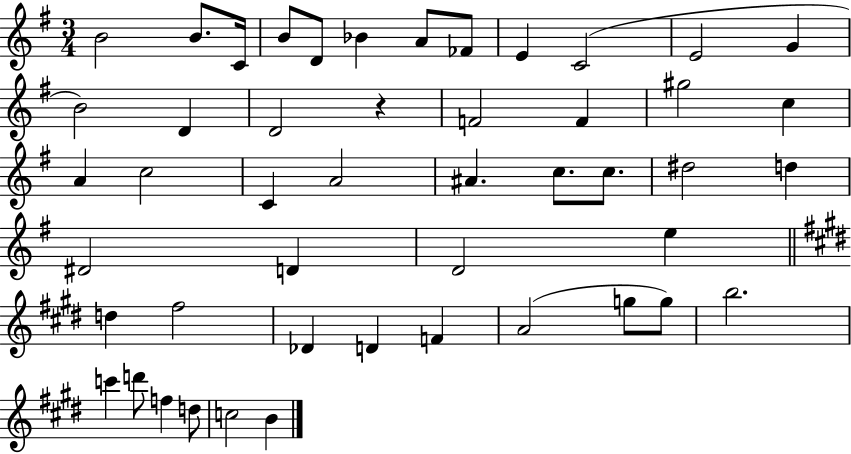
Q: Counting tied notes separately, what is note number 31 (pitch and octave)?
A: D4